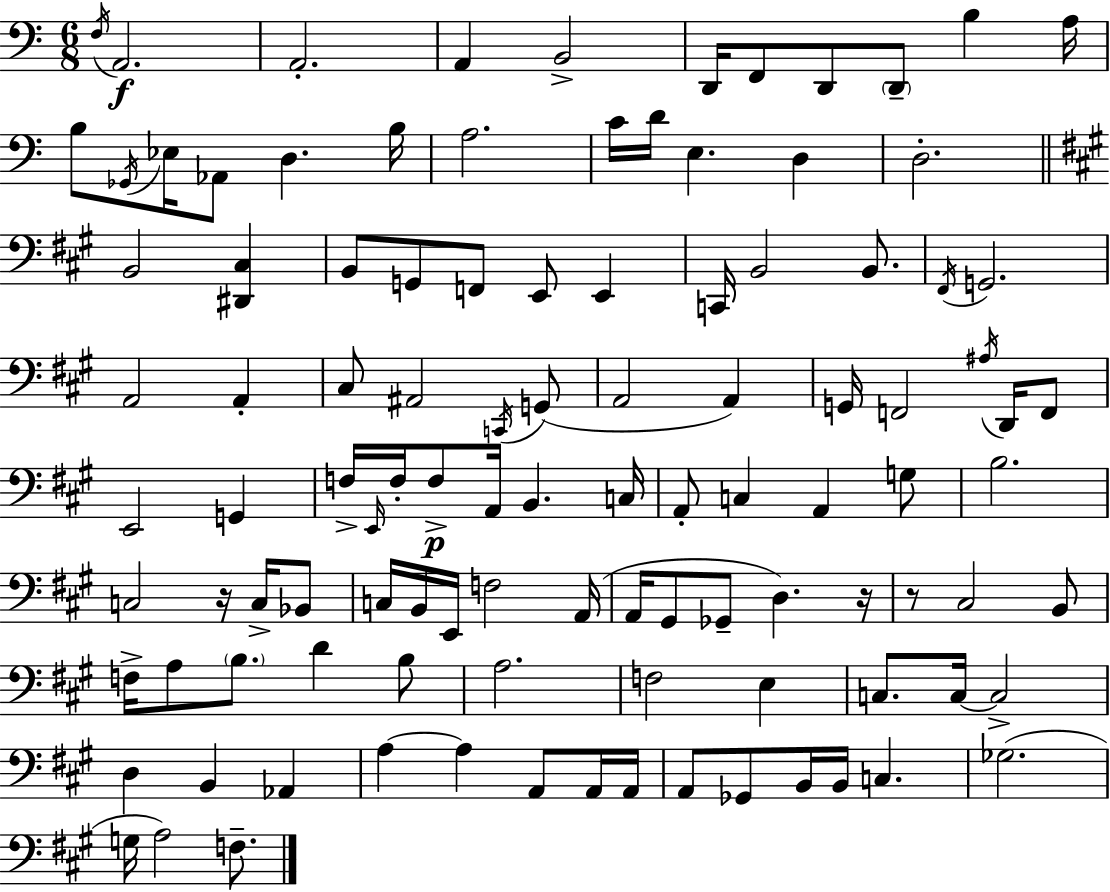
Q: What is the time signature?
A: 6/8